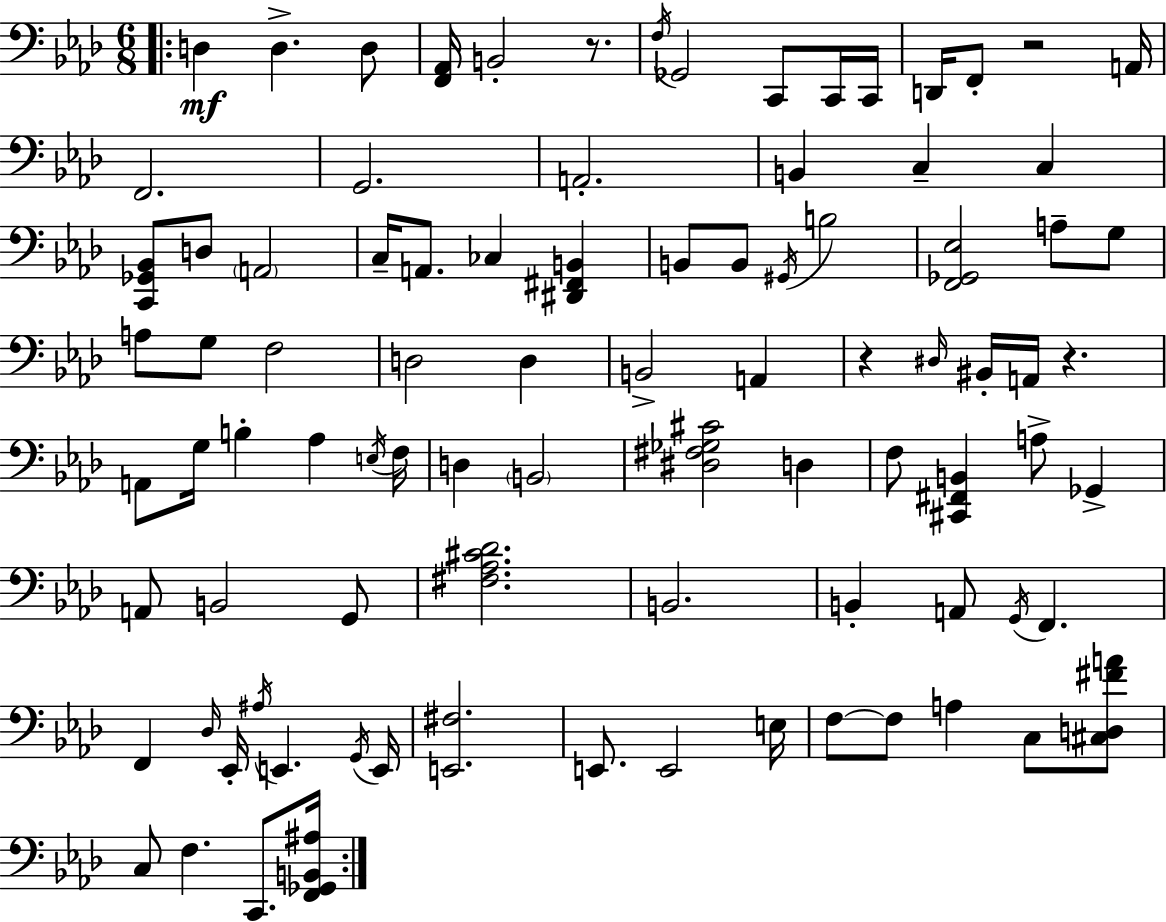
D3/q D3/q. D3/e [F2,Ab2]/s B2/h R/e. {F3/s} Gb2/h C2/e C2/s C2/s D2/s F2/e R/h A2/s F2/h. G2/h. A2/h. B2/q C3/q C3/q [C2,Gb2,Bb2]/e D3/e A2/h C3/s A2/e. Cb3/q [D#2,F#2,B2]/q B2/e B2/e {G#2/s} B3/h [F2,Gb2,Eb3]/h A3/e G3/e A3/e G3/e F3/h D3/h D3/q B2/h A2/q R/q {D#3/s} B#2/s A2/s R/q. A2/e G3/s B3/q Ab3/q {E3/s} F3/s D3/q B2/h [D#3,F#3,Gb3,C#4]/h D3/q F3/e [C#2,F#2,B2]/q A3/e Gb2/q A2/e B2/h G2/e [F#3,Ab3,C#4,Db4]/h. B2/h. B2/q A2/e {G2/s} F2/q. F2/q {Db3/s} Eb2/s {A#3/s} E2/q. {G2/s} E2/s [E2,F#3]/h. E2/e. E2/h E3/s F3/e F3/e A3/q C3/e [C#3,D3,F#4,A4]/e C3/e F3/q. C2/e. [F2,Gb2,B2,A#3]/s